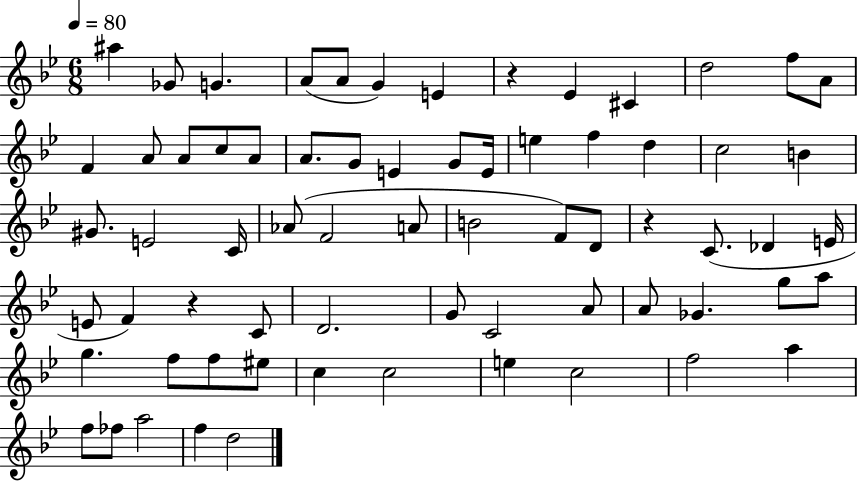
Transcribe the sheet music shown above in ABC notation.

X:1
T:
M:6/8
L:1/8
Q:1/4=80
K:Bb
^a2 _G =G3 | (A A G2) =E2 | z2 E2 ^C2 | d4 f A |
F2 A A c A | A3/2 G =E2 G =E/2 | =e2 f2 d2 | c4 =B2 |
^G3/2 =E4 C/2 | (_A F4 =A | =B4 F) D | z2 (C3/2 _D2 =E/2 |
=E F2) z2 C | D6 | G C4 A | A _G3 =g a |
g3 f f ^e | c2 c4 | =e2 c4 | f4 a2 |
f _f a4 | f2 d4 |]